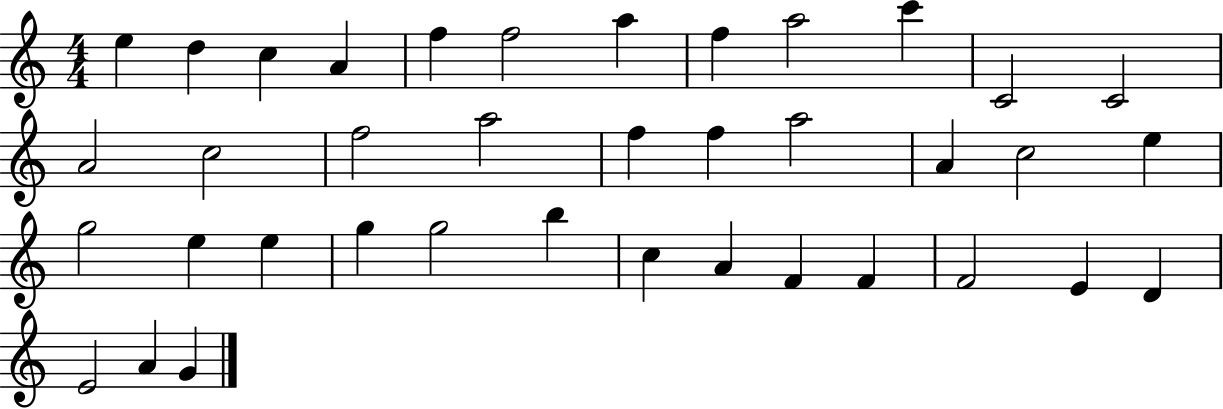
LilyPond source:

{
  \clef treble
  \numericTimeSignature
  \time 4/4
  \key c \major
  e''4 d''4 c''4 a'4 | f''4 f''2 a''4 | f''4 a''2 c'''4 | c'2 c'2 | \break a'2 c''2 | f''2 a''2 | f''4 f''4 a''2 | a'4 c''2 e''4 | \break g''2 e''4 e''4 | g''4 g''2 b''4 | c''4 a'4 f'4 f'4 | f'2 e'4 d'4 | \break e'2 a'4 g'4 | \bar "|."
}